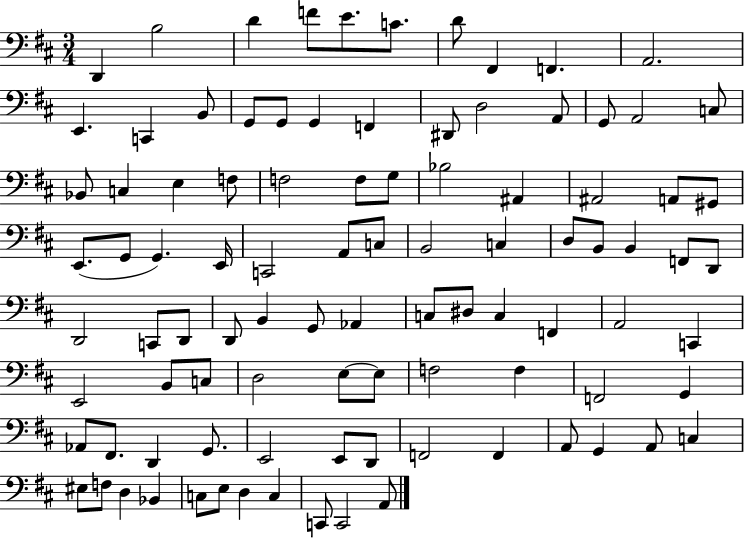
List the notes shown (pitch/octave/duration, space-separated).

D2/q B3/h D4/q F4/e E4/e. C4/e. D4/e F#2/q F2/q. A2/h. E2/q. C2/q B2/e G2/e G2/e G2/q F2/q D#2/e D3/h A2/e G2/e A2/h C3/e Bb2/e C3/q E3/q F3/e F3/h F3/e G3/e Bb3/h A#2/q A#2/h A2/e G#2/e E2/e. G2/e G2/q. E2/s C2/h A2/e C3/e B2/h C3/q D3/e B2/e B2/q F2/e D2/e D2/h C2/e D2/e D2/e B2/q G2/e Ab2/q C3/e D#3/e C3/q F2/q A2/h C2/q E2/h B2/e C3/e D3/h E3/e E3/e F3/h F3/q F2/h G2/q Ab2/e F#2/e. D2/q G2/e. E2/h E2/e D2/e F2/h F2/q A2/e G2/q A2/e C3/q E#3/e F3/e D3/q Bb2/q C3/e E3/e D3/q C3/q C2/e C2/h A2/e